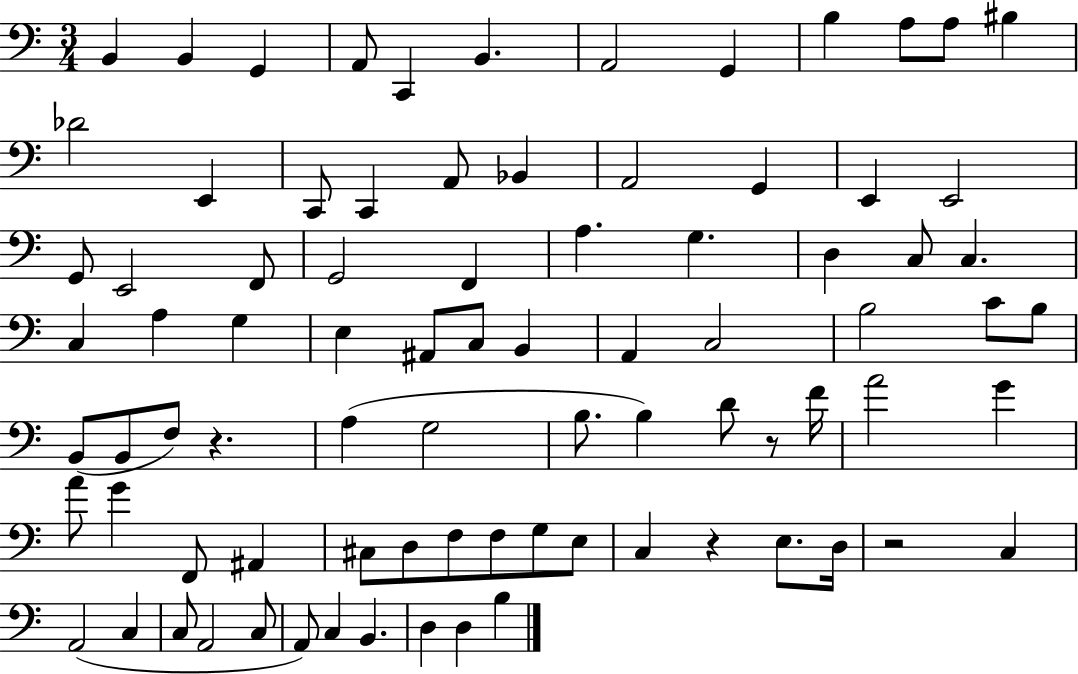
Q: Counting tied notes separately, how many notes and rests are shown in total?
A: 84